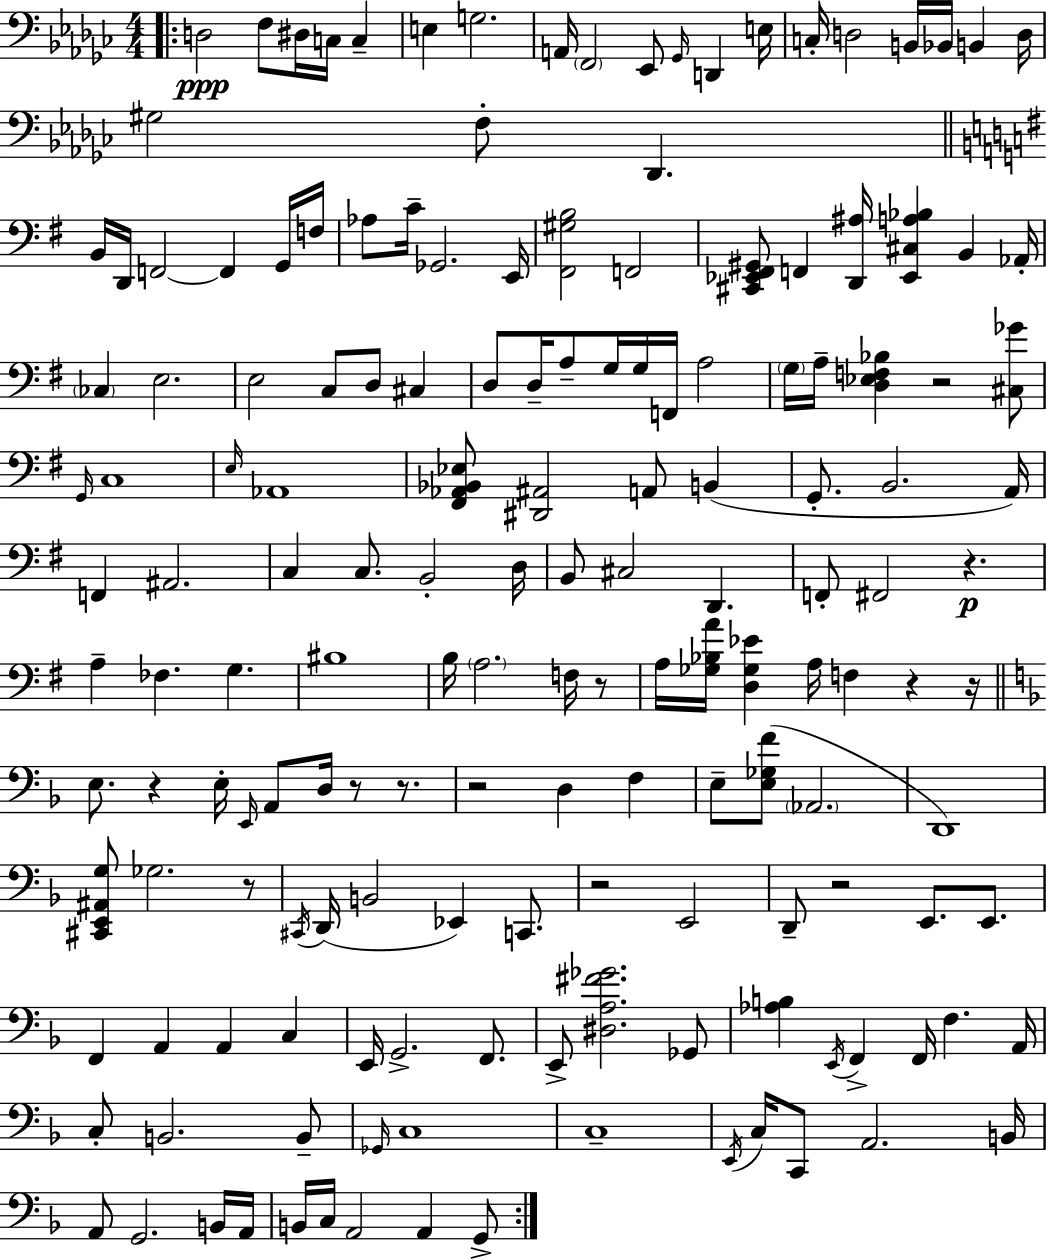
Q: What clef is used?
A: bass